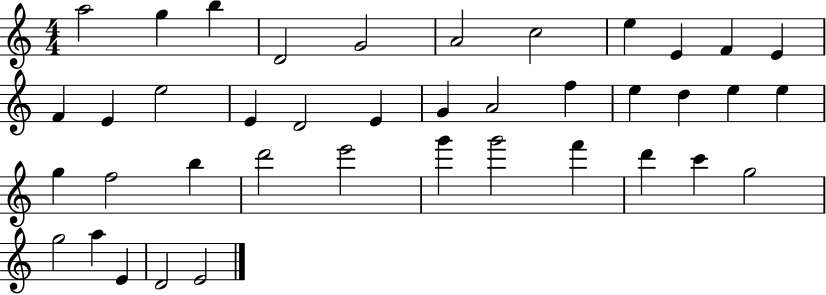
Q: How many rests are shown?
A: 0